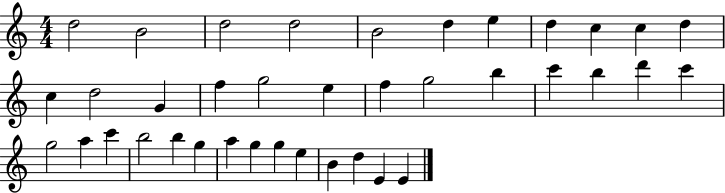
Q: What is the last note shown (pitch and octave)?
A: E4